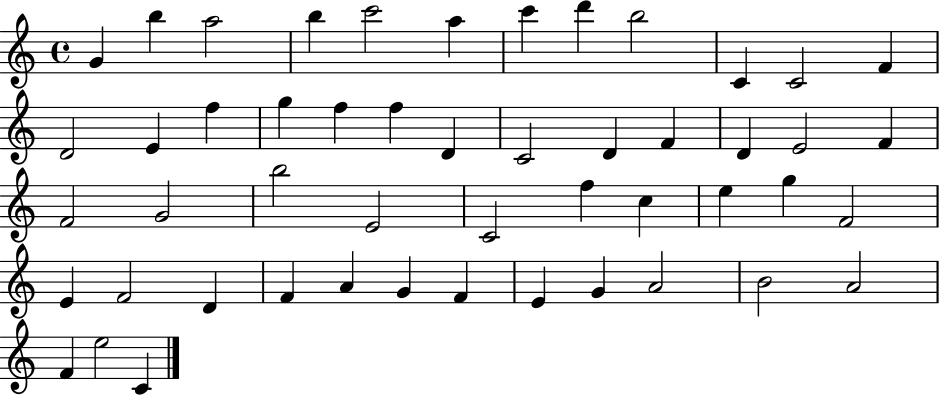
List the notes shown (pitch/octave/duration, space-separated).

G4/q B5/q A5/h B5/q C6/h A5/q C6/q D6/q B5/h C4/q C4/h F4/q D4/h E4/q F5/q G5/q F5/q F5/q D4/q C4/h D4/q F4/q D4/q E4/h F4/q F4/h G4/h B5/h E4/h C4/h F5/q C5/q E5/q G5/q F4/h E4/q F4/h D4/q F4/q A4/q G4/q F4/q E4/q G4/q A4/h B4/h A4/h F4/q E5/h C4/q